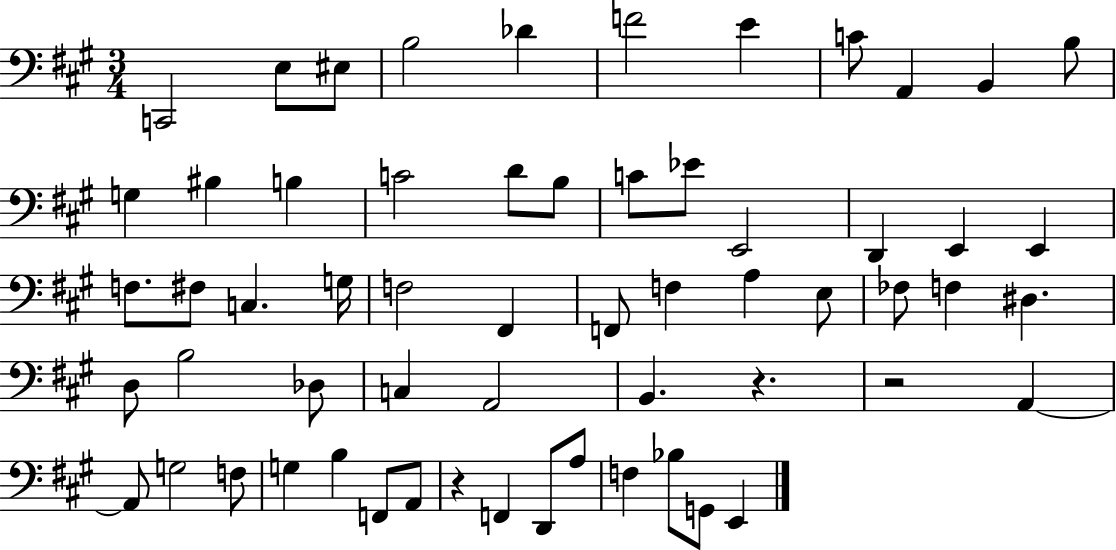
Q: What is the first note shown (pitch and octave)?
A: C2